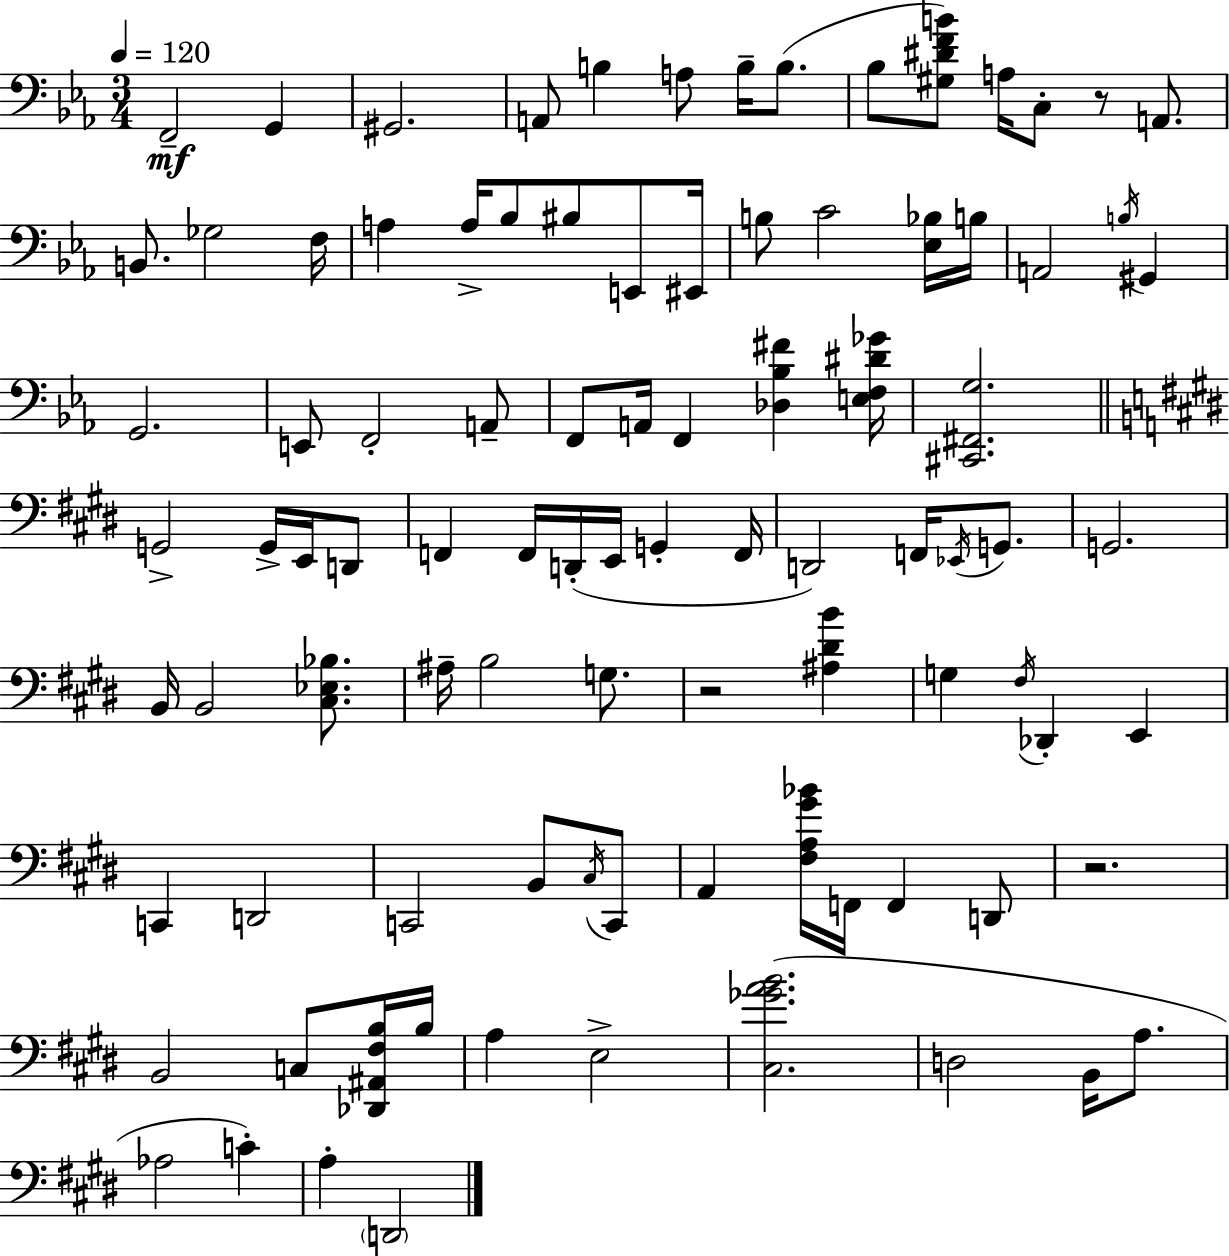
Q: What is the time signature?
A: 3/4